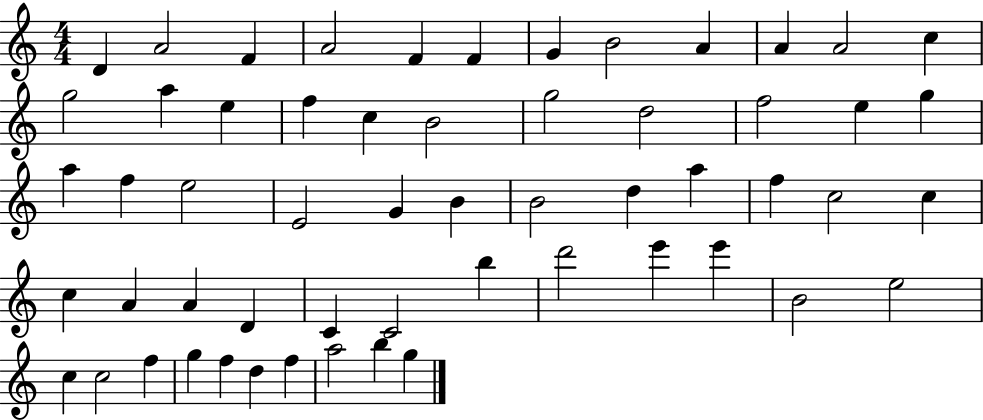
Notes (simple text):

D4/q A4/h F4/q A4/h F4/q F4/q G4/q B4/h A4/q A4/q A4/h C5/q G5/h A5/q E5/q F5/q C5/q B4/h G5/h D5/h F5/h E5/q G5/q A5/q F5/q E5/h E4/h G4/q B4/q B4/h D5/q A5/q F5/q C5/h C5/q C5/q A4/q A4/q D4/q C4/q C4/h B5/q D6/h E6/q E6/q B4/h E5/h C5/q C5/h F5/q G5/q F5/q D5/q F5/q A5/h B5/q G5/q